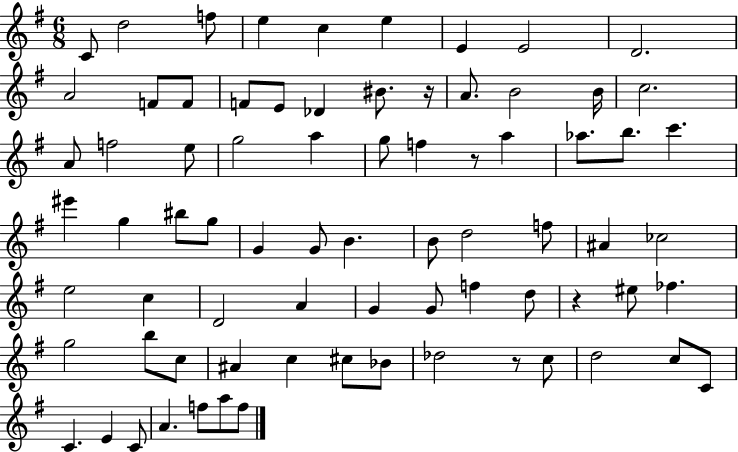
C4/e D5/h F5/e E5/q C5/q E5/q E4/q E4/h D4/h. A4/h F4/e F4/e F4/e E4/e Db4/q B#4/e. R/s A4/e. B4/h B4/s C5/h. A4/e F5/h E5/e G5/h A5/q G5/e F5/q R/e A5/q Ab5/e. B5/e. C6/q. E#6/q G5/q B#5/e G5/e G4/q G4/e B4/q. B4/e D5/h F5/e A#4/q Cb5/h E5/h C5/q D4/h A4/q G4/q G4/e F5/q D5/e R/q E#5/e Fb5/q. G5/h B5/e C5/e A#4/q C5/q C#5/e Bb4/e Db5/h R/e C5/e D5/h C5/e C4/e C4/q. E4/q C4/e A4/q. F5/e A5/e F5/e